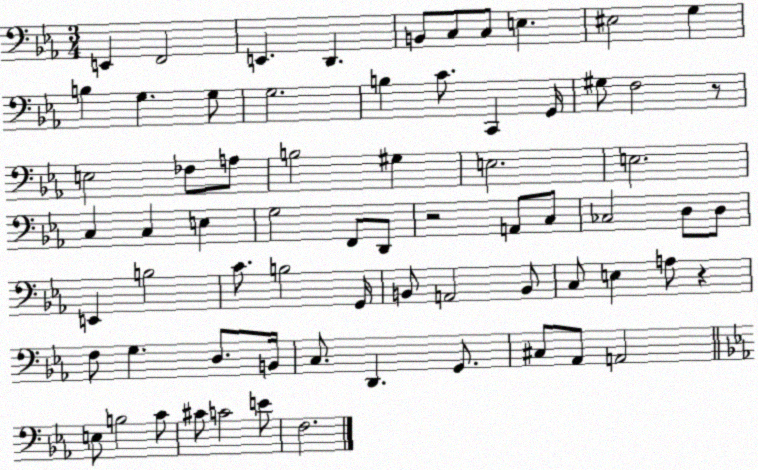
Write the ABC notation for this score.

X:1
T:
M:3/4
L:1/8
K:Eb clef=bass
=E,,2 F,,4 | =E,,3 D,,3 | =B,, C, C, =E,3 | ^E,4 G,2 |
=B,2 G,3 G, | G,6 | =B,2 C3/2 C,,2 G,,/2 | ^G, F,4 z |
=E,4 _F, =A, | =B,4 ^G,2 | =E,6 | =E,6 |
C,2 C,2 =E,2 | G,4 F,, D,, | z4 =A,, C, | _C,4 D, D, |
=E,,2 =B,4 | C3/2 =B,4 G,,/2 | =B,, =A,,4 =B,, | C, =E,2 =A, z2 |
F, G,3 D,3/2 =B,,/2 | C,3/2 D,,3 G,,3/2 | ^C, A,, =A,,4 ||
K:Eb clef=bass
=E, =B,4 C | ^C =C4 =E | F,6 |]